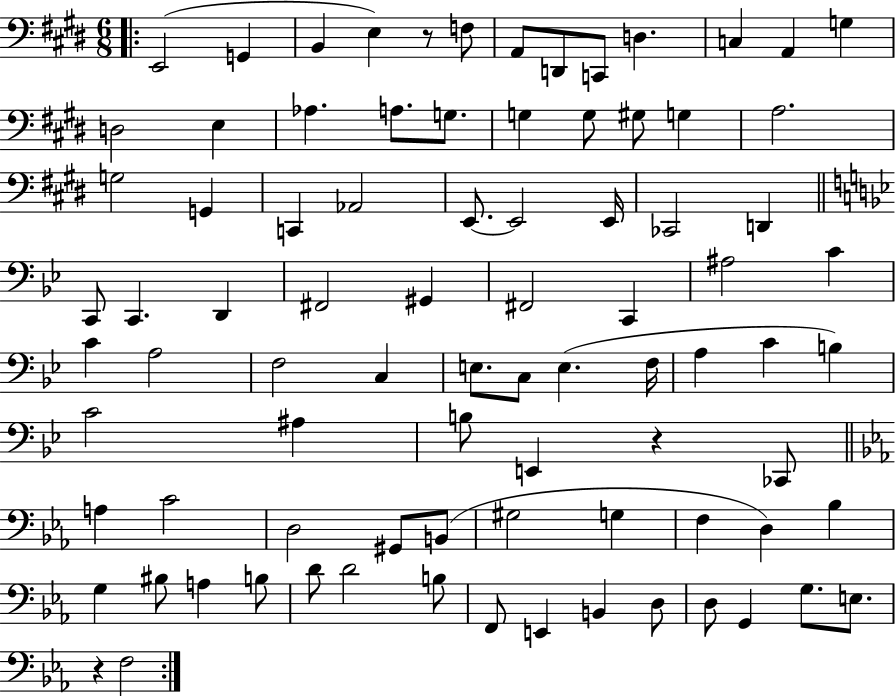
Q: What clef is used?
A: bass